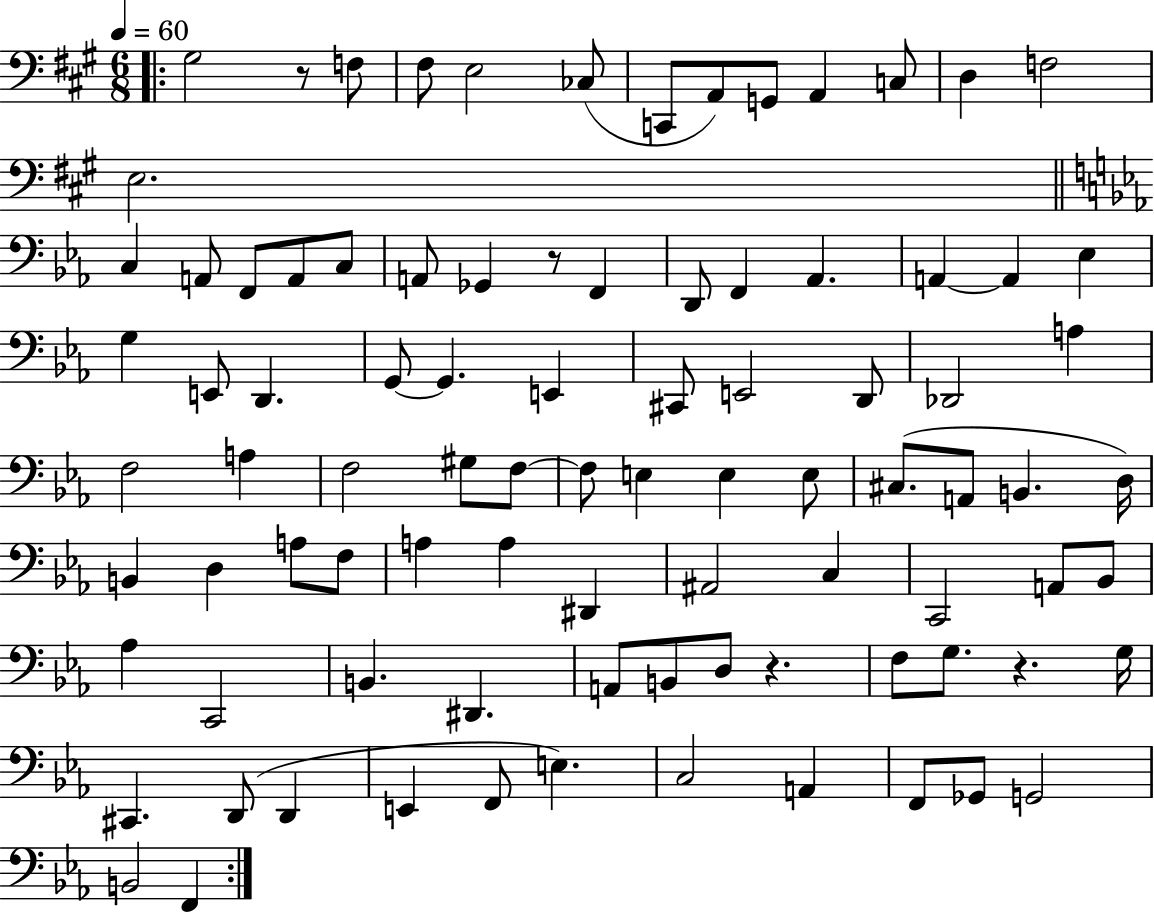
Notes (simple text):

G#3/h R/e F3/e F#3/e E3/h Cb3/e C2/e A2/e G2/e A2/q C3/e D3/q F3/h E3/h. C3/q A2/e F2/e A2/e C3/e A2/e Gb2/q R/e F2/q D2/e F2/q Ab2/q. A2/q A2/q Eb3/q G3/q E2/e D2/q. G2/e G2/q. E2/q C#2/e E2/h D2/e Db2/h A3/q F3/h A3/q F3/h G#3/e F3/e F3/e E3/q E3/q E3/e C#3/e. A2/e B2/q. D3/s B2/q D3/q A3/e F3/e A3/q A3/q D#2/q A#2/h C3/q C2/h A2/e Bb2/e Ab3/q C2/h B2/q. D#2/q. A2/e B2/e D3/e R/q. F3/e G3/e. R/q. G3/s C#2/q. D2/e D2/q E2/q F2/e E3/q. C3/h A2/q F2/e Gb2/e G2/h B2/h F2/q